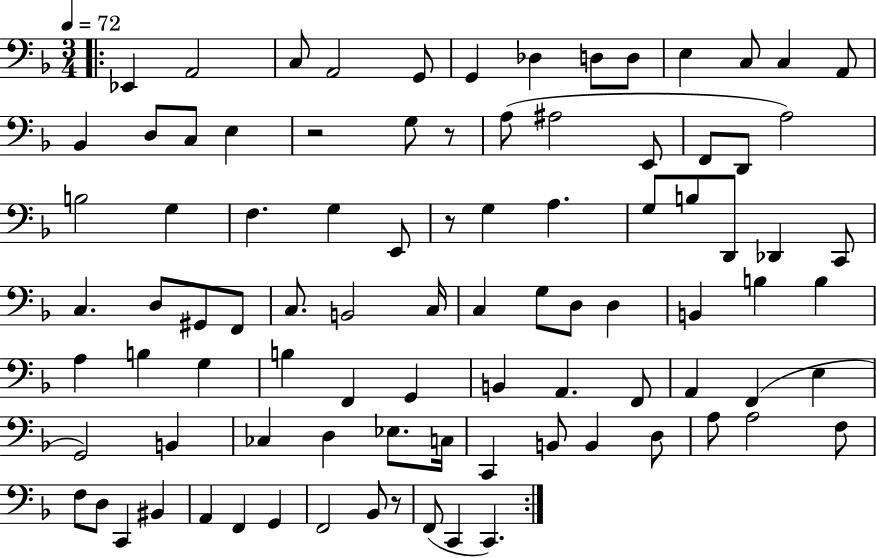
Eb2/q A2/h C3/e A2/h G2/e G2/q Db3/q D3/e D3/e E3/q C3/e C3/q A2/e Bb2/q D3/e C3/e E3/q R/h G3/e R/e A3/e A#3/h E2/e F2/e D2/e A3/h B3/h G3/q F3/q. G3/q E2/e R/e G3/q A3/q. G3/e B3/e D2/e Db2/q C2/e C3/q. D3/e G#2/e F2/e C3/e. B2/h C3/s C3/q G3/e D3/e D3/q B2/q B3/q B3/q A3/q B3/q G3/q B3/q F2/q G2/q B2/q A2/q. F2/e A2/q F2/q E3/q G2/h B2/q Cb3/q D3/q Eb3/e. C3/s C2/q B2/e B2/q D3/e A3/e A3/h F3/e F3/e D3/e C2/q B#2/q A2/q F2/q G2/q F2/h Bb2/e R/e F2/e C2/q C2/q.